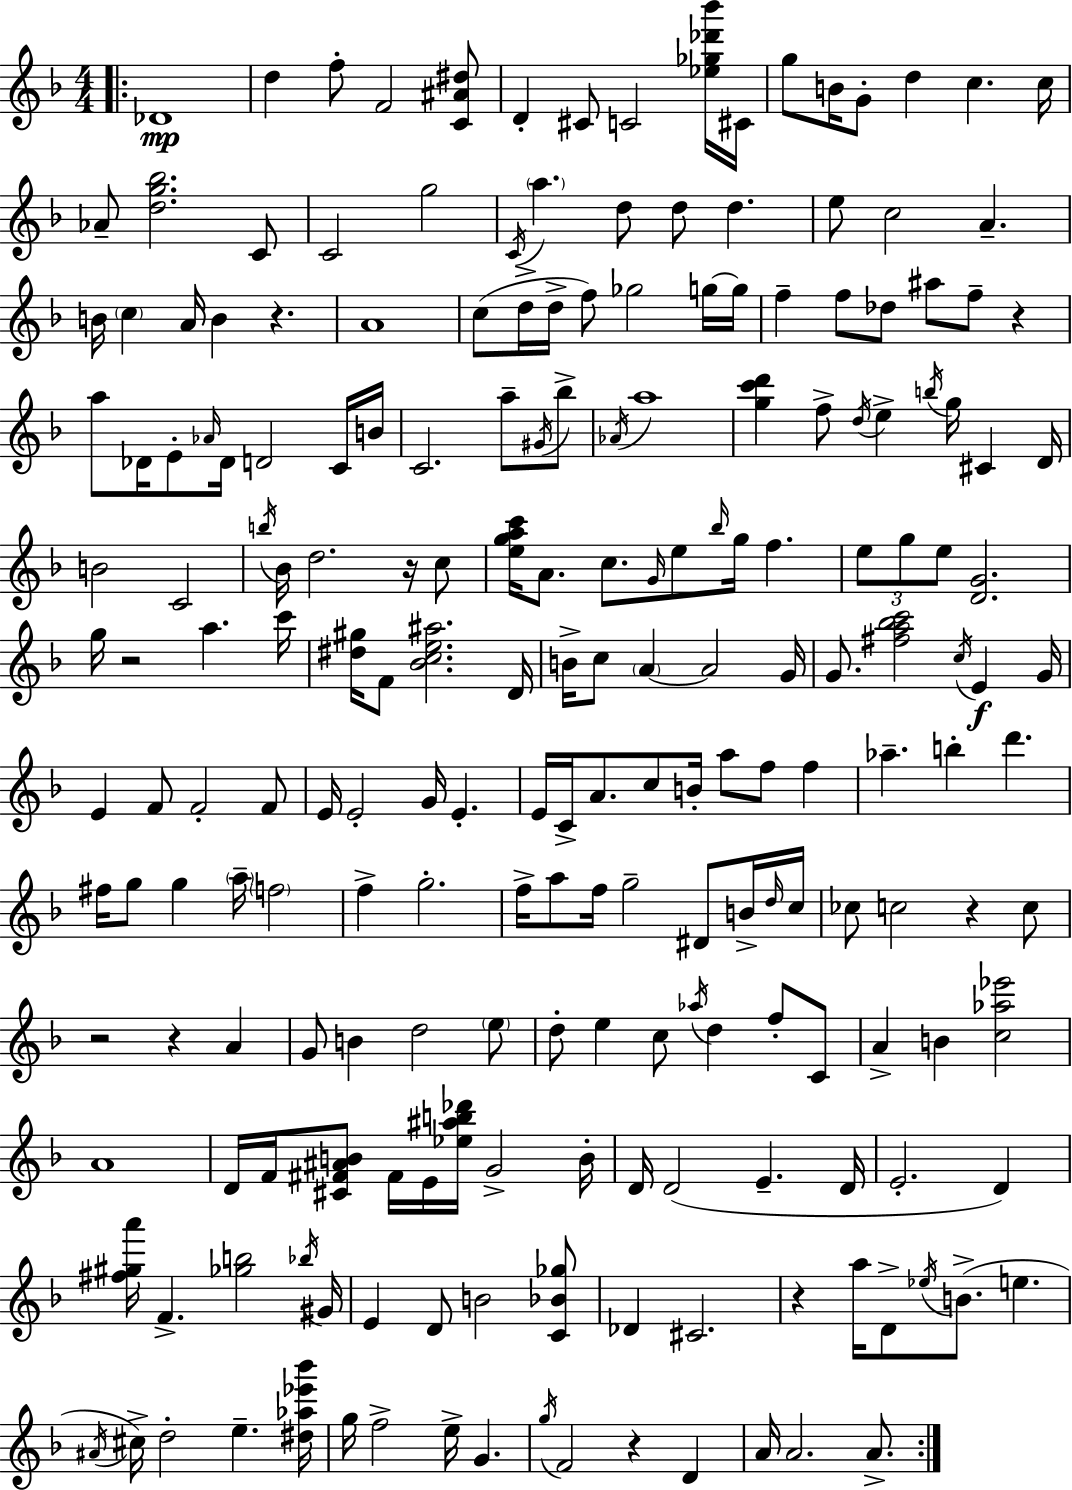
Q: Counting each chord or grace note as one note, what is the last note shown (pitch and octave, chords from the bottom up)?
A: A4